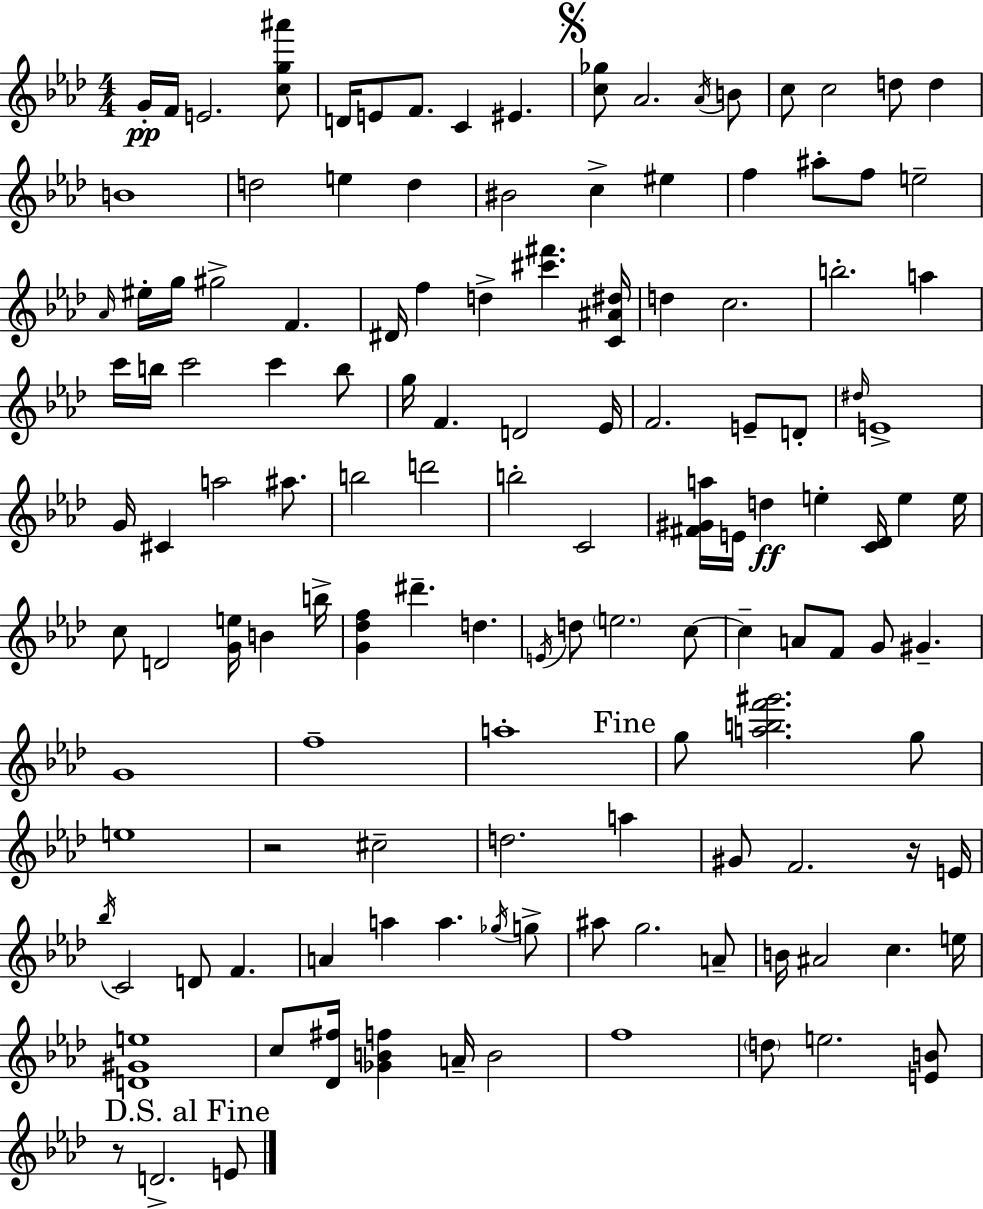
{
  \clef treble
  \numericTimeSignature
  \time 4/4
  \key aes \major
  g'16-.\pp f'16 e'2. <c'' g'' ais'''>8 | d'16 e'8 f'8. c'4 eis'4. | \mark \markup { \musicglyph "scripts.segno" } <c'' ges''>8 aes'2. \acciaccatura { aes'16 } b'8 | c''8 c''2 d''8 d''4 | \break b'1 | d''2 e''4 d''4 | bis'2 c''4-> eis''4 | f''4 ais''8-. f''8 e''2-- | \break \grace { aes'16 } eis''16-. g''16 gis''2-> f'4. | dis'16 f''4 d''4-> <cis''' fis'''>4. <c' ais' dis''>16 | d''4 c''2. | b''2.-. a''4 | \break c'''16 b''16 c'''2 c'''4 b''8 | g''16 f'4. d'2 ees'16 | f'2. e'8-- d'8-. | \grace { dis''16 } e'1-> | \break g'16 cis'4 a''2 ais''8. | b''2 d'''2 | b''2-. c'2 | <fis' gis' a''>16 e'16 d''4\ff e''4-. <c' des'>16 e''4 e''16 | \break c''8 d'2 <g' e''>16 b'4 b''16-> | <g' des'' f''>4 dis'''4.-- d''4. | \acciaccatura { e'16 } d''8 \parenthesize e''2. c''8~ | c''4-- a'8 f'8 g'8 gis'4.-- | \break g'1 | f''1-- | a''1-. | \once \override Score.RehearsalMark.break-visibility = #begin-of-line-invisible \once \override Score.RehearsalMark.self-alignment-X = #RIGHT \mark "Fine" g''8 <a'' b'' f''' gis'''>2. g''8 | \break e''1 | r2 cis''2-- | d''2. a''4 | gis'8 f'2. r16 e'16 | \break \acciaccatura { bes''16 } c'2 d'8 f'4. | a'4 a''4 a''4. \acciaccatura { ges''16 } g''8-> | ais''8 g''2. a'8-- | b'16 ais'2 c''4. e''16 | \break <d' gis' e''>1 | c''8 <des' fis''>16 <ges' b' f''>4 a'16-- b'2 | f''1 | \parenthesize d''8 e''2. <e' b'>8 | \break r8 d'2.-> e'8 | \once \override Score.RehearsalMark.break-visibility = #begin-of-line-invisible \once \override Score.RehearsalMark.self-alignment-X = #RIGHT \mark "D.S. al Fine" \bar "|."
}